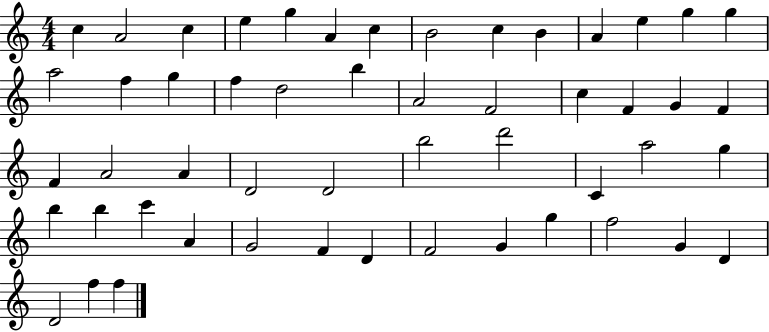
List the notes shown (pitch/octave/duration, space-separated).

C5/q A4/h C5/q E5/q G5/q A4/q C5/q B4/h C5/q B4/q A4/q E5/q G5/q G5/q A5/h F5/q G5/q F5/q D5/h B5/q A4/h F4/h C5/q F4/q G4/q F4/q F4/q A4/h A4/q D4/h D4/h B5/h D6/h C4/q A5/h G5/q B5/q B5/q C6/q A4/q G4/h F4/q D4/q F4/h G4/q G5/q F5/h G4/q D4/q D4/h F5/q F5/q